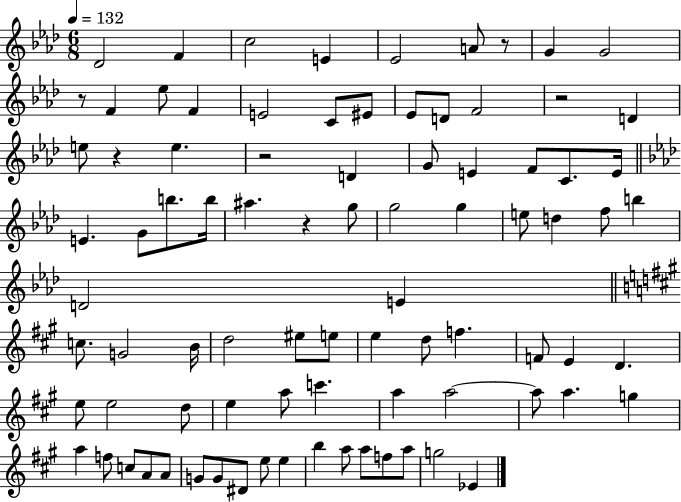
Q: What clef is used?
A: treble